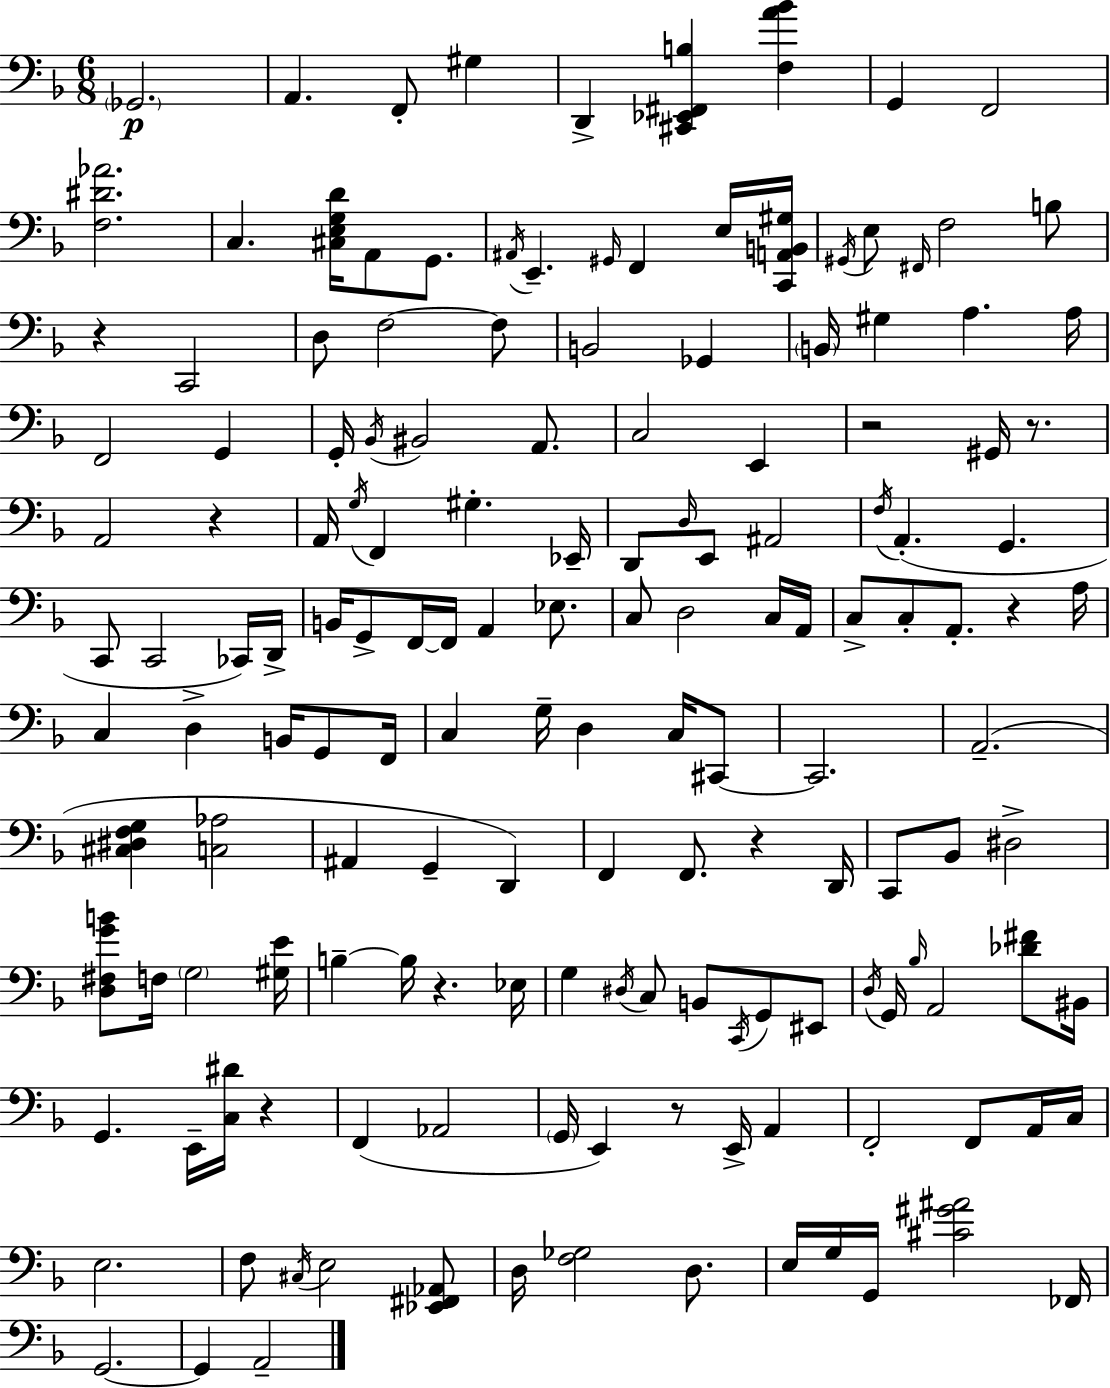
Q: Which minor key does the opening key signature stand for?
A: D minor